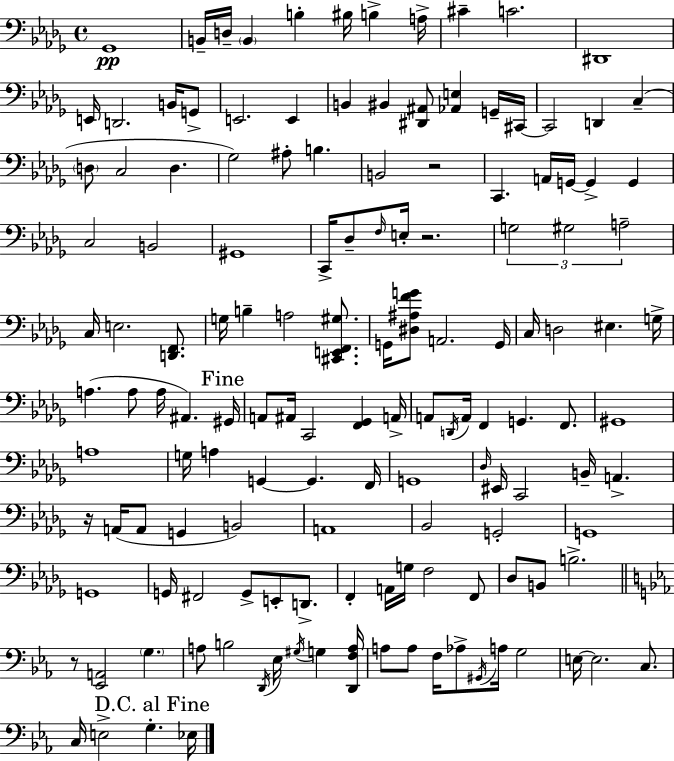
{
  \clef bass
  \time 4/4
  \defaultTimeSignature
  \key bes \minor
  ges,1\pp | b,16-- d16-- \parenthesize b,4 b4-. bis16 b4-> a16-> | cis'4-- c'2. | dis,1 | \break e,16 d,2. b,16 g,8-> | e,2. e,4 | b,4 bis,4 <dis, ais,>8 <aes, e>4 g,16-- cis,16~ | cis,2 d,4 c4--( | \break \parenthesize d8 c2 d4. | ges2) ais8-. b4. | b,2 r2 | c,4. a,16 g,16~ g,4-> g,4 | \break c2 b,2 | gis,1 | c,16-> des8-- \grace { f16 } e16-. r2. | \tuplet 3/2 { g2 gis2 a2-- } | \break c16 e2. <d, f,>8. | g16 b4-- a2 <cis, e, f, gis>8. | g,16 <dis ais f' g'>8 a,2. g,16 | c16 d2 eis4. g16-> | \break a4.( a8 a16 ais,4.) gis,16 | \once \override Score.RehearsalMark.break-visibility = #begin-of-line-invisible \once \override Score.RehearsalMark.self-alignment-X = #RIGHT \mark "Fine" a,8 ais,16 c,2 <f, ges,>4 a,16-> | a,8 \acciaccatura { d,16 } a,16 f,4 g,4. f,8. | gis,1 | \break a1 | g16 a4 g,4~ g,4. f,16 | g,1 | \grace { des16 } eis,16 c,2 b,16-- a,4.-> | \break r16 a,16( a,8 g,4 b,2) | a,1 | bes,2 g,2-. | g,1 | \break g,1 | g,16 fis,2 g,8-> e,8-. d,8.-> | f,4-. a,16 g16 f2 f,8 | des8 b,8 b2.-> | \break \bar "||" \break \key c \minor r8 <ees, a,>2 \parenthesize g4. | a8 b2 \acciaccatura { d,16 } ees16 \acciaccatura { gis16 } g4 <d, f a>16 | a8 a8 f16 aes8-> \acciaccatura { gis,16 } a16 g2 | e16~ e2. c8. | \break c16 e2-> g4.-. ees16 | \once \override Score.RehearsalMark.break-visibility = #begin-of-line-invisible \once \override Score.RehearsalMark.self-alignment-X = #RIGHT \mark "D.C. al Fine" \bar "|."
}